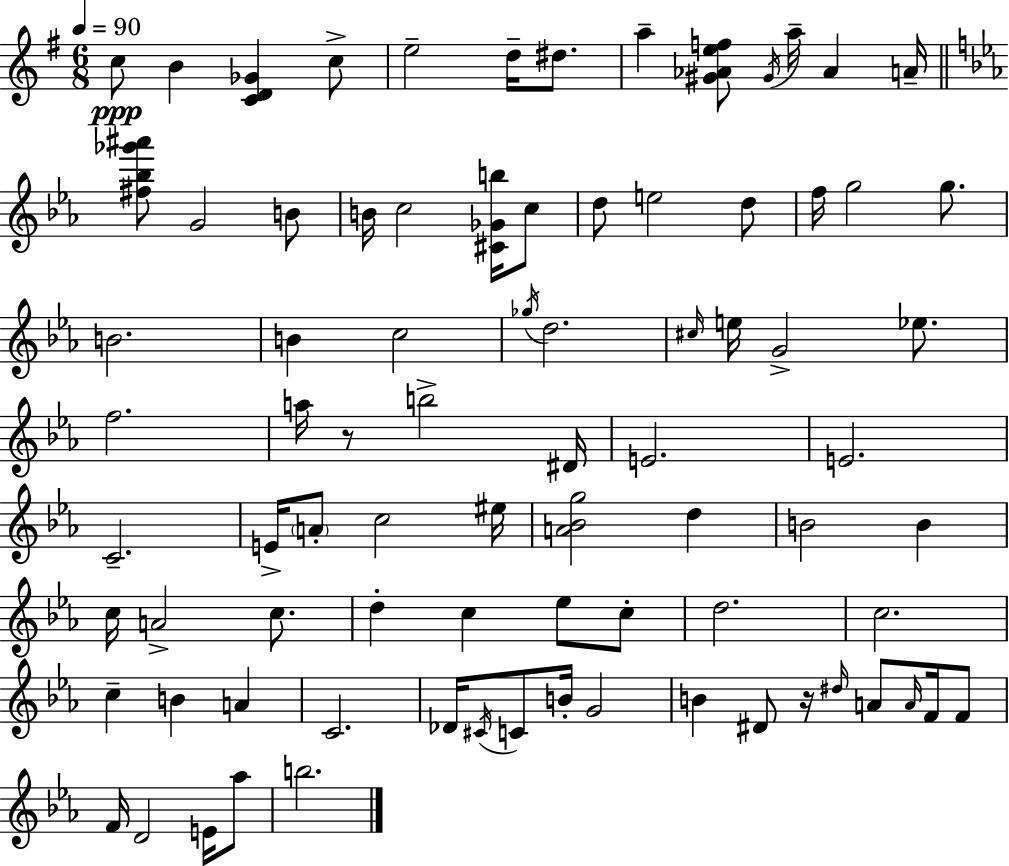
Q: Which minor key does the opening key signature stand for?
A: E minor